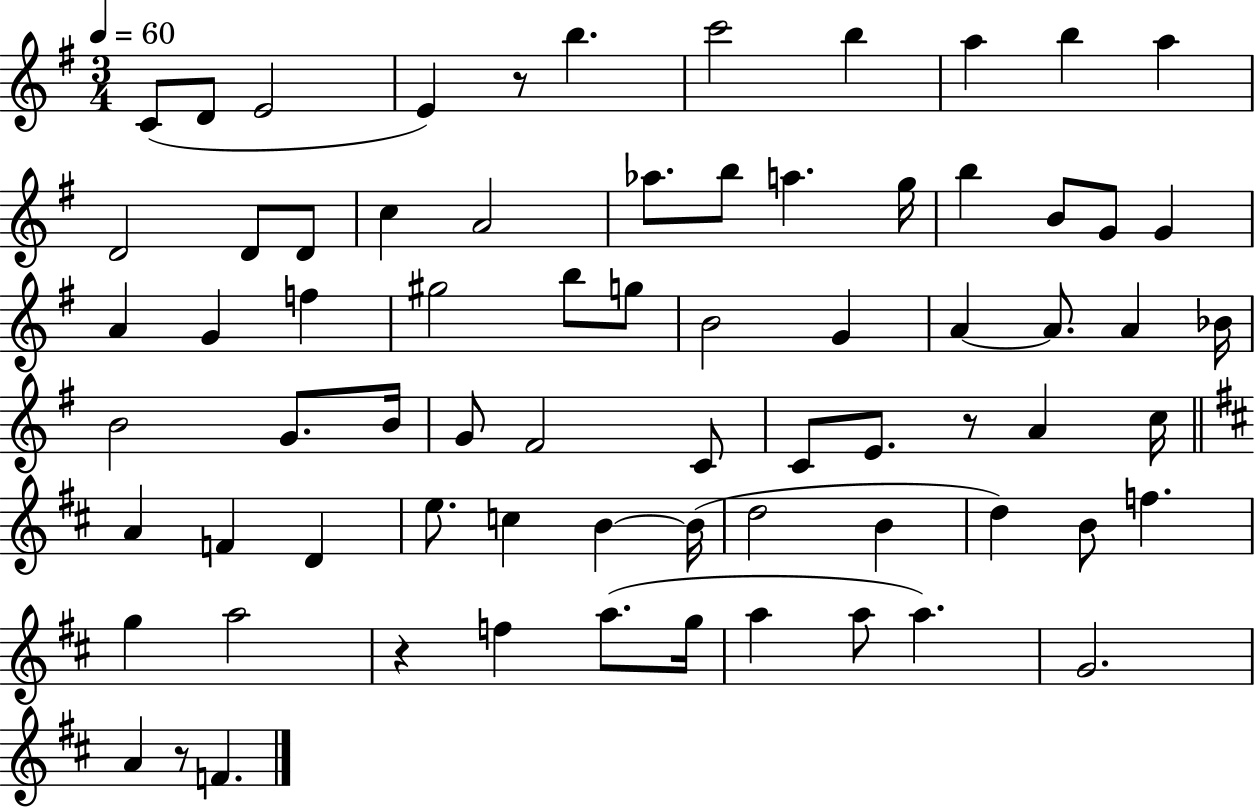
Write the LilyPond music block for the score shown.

{
  \clef treble
  \numericTimeSignature
  \time 3/4
  \key g \major
  \tempo 4 = 60
  c'8( d'8 e'2 | e'4) r8 b''4. | c'''2 b''4 | a''4 b''4 a''4 | \break d'2 d'8 d'8 | c''4 a'2 | aes''8. b''8 a''4. g''16 | b''4 b'8 g'8 g'4 | \break a'4 g'4 f''4 | gis''2 b''8 g''8 | b'2 g'4 | a'4~ a'8. a'4 bes'16 | \break b'2 g'8. b'16 | g'8 fis'2 c'8 | c'8 e'8. r8 a'4 c''16 | \bar "||" \break \key b \minor a'4 f'4 d'4 | e''8. c''4 b'4~ b'16( | d''2 b'4 | d''4) b'8 f''4. | \break g''4 a''2 | r4 f''4 a''8.( g''16 | a''4 a''8 a''4.) | g'2. | \break a'4 r8 f'4. | \bar "|."
}